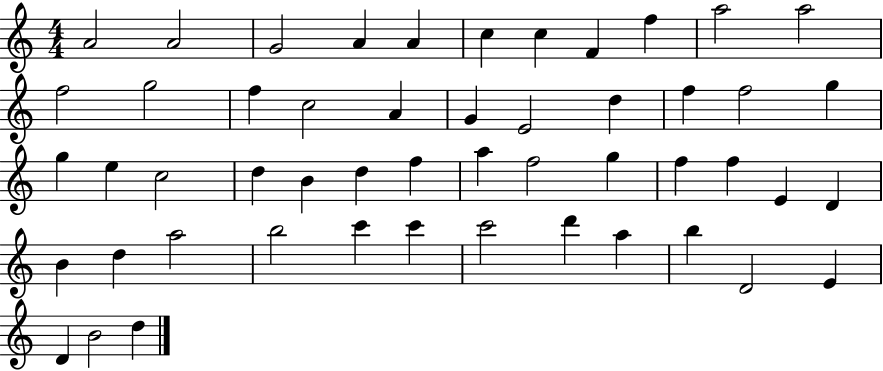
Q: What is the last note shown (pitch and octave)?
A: D5